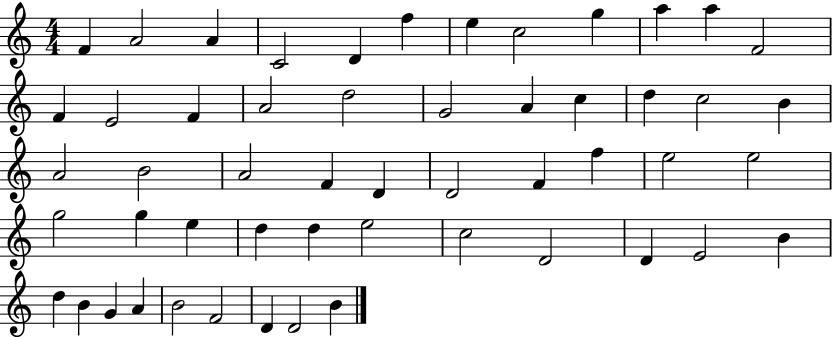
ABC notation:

X:1
T:
M:4/4
L:1/8
K:C
F2 A4 A2 | C4 D2 f2 | e2 c4 g2 | a2 a2 F4 |
F2 E4 F2 | A4 d4 | G4 A2 c2 | d2 c4 B2 |
A4 B4 | A4 F2 D2 | D4 F2 f2 | e4 e4 |
g4 g2 e2 | d2 d2 e4 | c4 D4 | D2 E4 B2 |
d2 B2 G2 A2 | B4 F4 | D2 D4 B2 |]